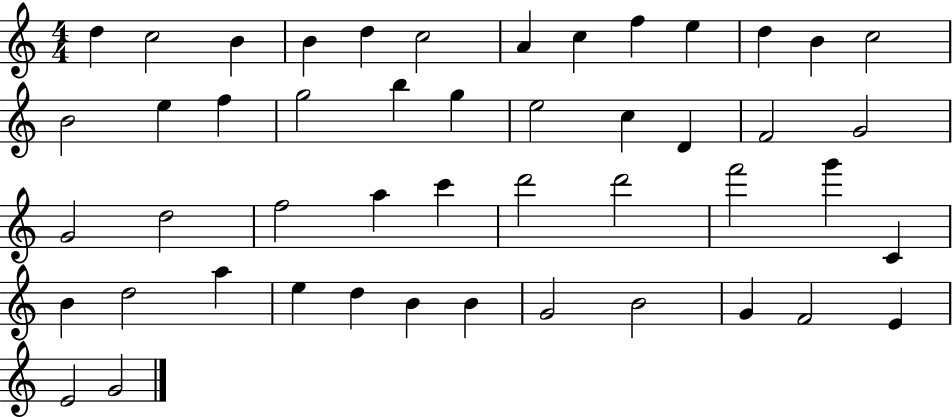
D5/q C5/h B4/q B4/q D5/q C5/h A4/q C5/q F5/q E5/q D5/q B4/q C5/h B4/h E5/q F5/q G5/h B5/q G5/q E5/h C5/q D4/q F4/h G4/h G4/h D5/h F5/h A5/q C6/q D6/h D6/h F6/h G6/q C4/q B4/q D5/h A5/q E5/q D5/q B4/q B4/q G4/h B4/h G4/q F4/h E4/q E4/h G4/h